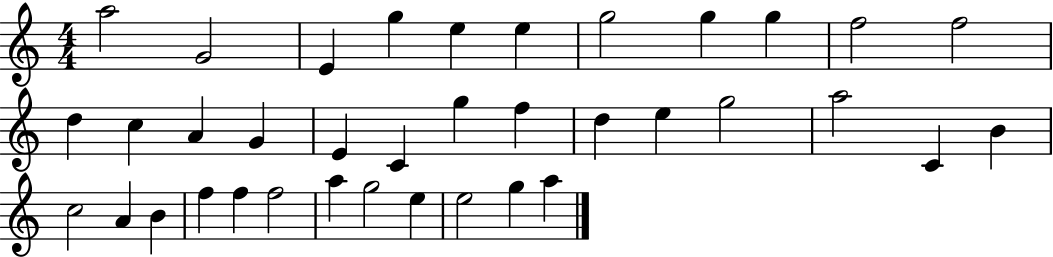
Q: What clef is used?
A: treble